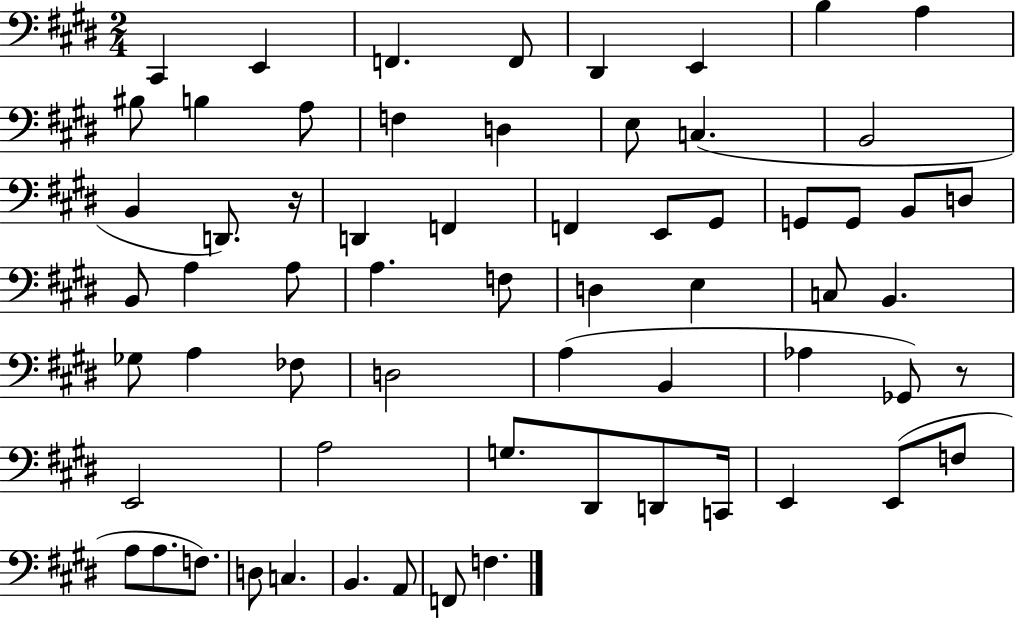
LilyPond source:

{
  \clef bass
  \numericTimeSignature
  \time 2/4
  \key e \major
  cis,4 e,4 | f,4. f,8 | dis,4 e,4 | b4 a4 | \break bis8 b4 a8 | f4 d4 | e8 c4.( | b,2 | \break b,4 d,8.) r16 | d,4 f,4 | f,4 e,8 gis,8 | g,8 g,8 b,8 d8 | \break b,8 a4 a8 | a4. f8 | d4 e4 | c8 b,4. | \break ges8 a4 fes8 | d2 | a4( b,4 | aes4 ges,8) r8 | \break e,2 | a2 | g8. dis,8 d,8 c,16 | e,4 e,8( f8 | \break a8 a8. f8.) | d8 c4. | b,4. a,8 | f,8 f4. | \break \bar "|."
}